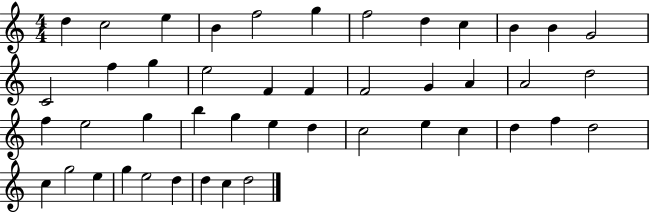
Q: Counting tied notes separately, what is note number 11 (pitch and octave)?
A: B4